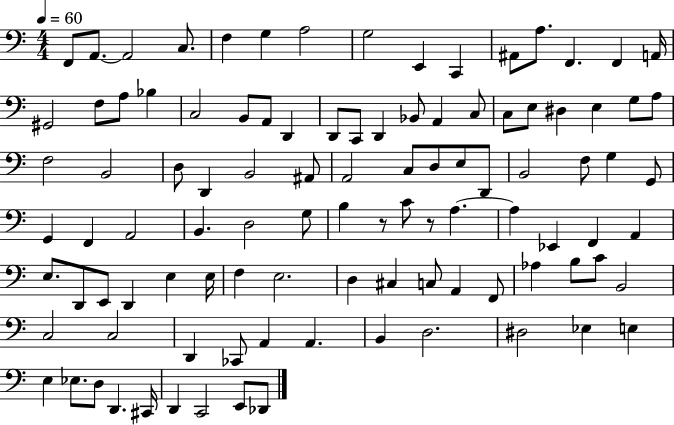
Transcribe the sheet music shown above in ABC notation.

X:1
T:
M:4/4
L:1/8
Q:1/4=60
K:C clef=bass
F,, A,,3/2- A,,4 C,3/2 | F,2 G,2 A,4 | G,4 E,,2 C,,2 | ^A,, =A,3/2 F,,3 F,,2 =A,,/2 |
^G,,4 F, A, _B,2 | C,4 B,, A,, D,,2 | D,, C,, D,,2 _B,, A,,2 C, | C, E, ^D,2 E,2 G, A, |
F,4 B,,4 | D, D,,2 B,,4 ^A,, | A,,4 C, D, E, D,, | B,,4 F, G,2 G,, |
G,,2 F,,2 A,,4 | B,,3 D,4 G, | B,2 z C z A,3- | A,2 _E,,2 F,,2 A,,2 |
E,3/2 D,, E,, D,,2 E,2 E,/2 | F,2 E,6 | D,2 ^C,2 =C, A,,2 F,, | _A,2 B, C B,,4 |
C,4 C,4 | D,,2 _C,, A,,2 A,,3 | B,,2 D,6 | ^D,4 _E,2 =E,2 |
E,2 _E,3/2 D, D,,3 ^C,,/2 | D,,2 C,,4 E,, _D,, |]